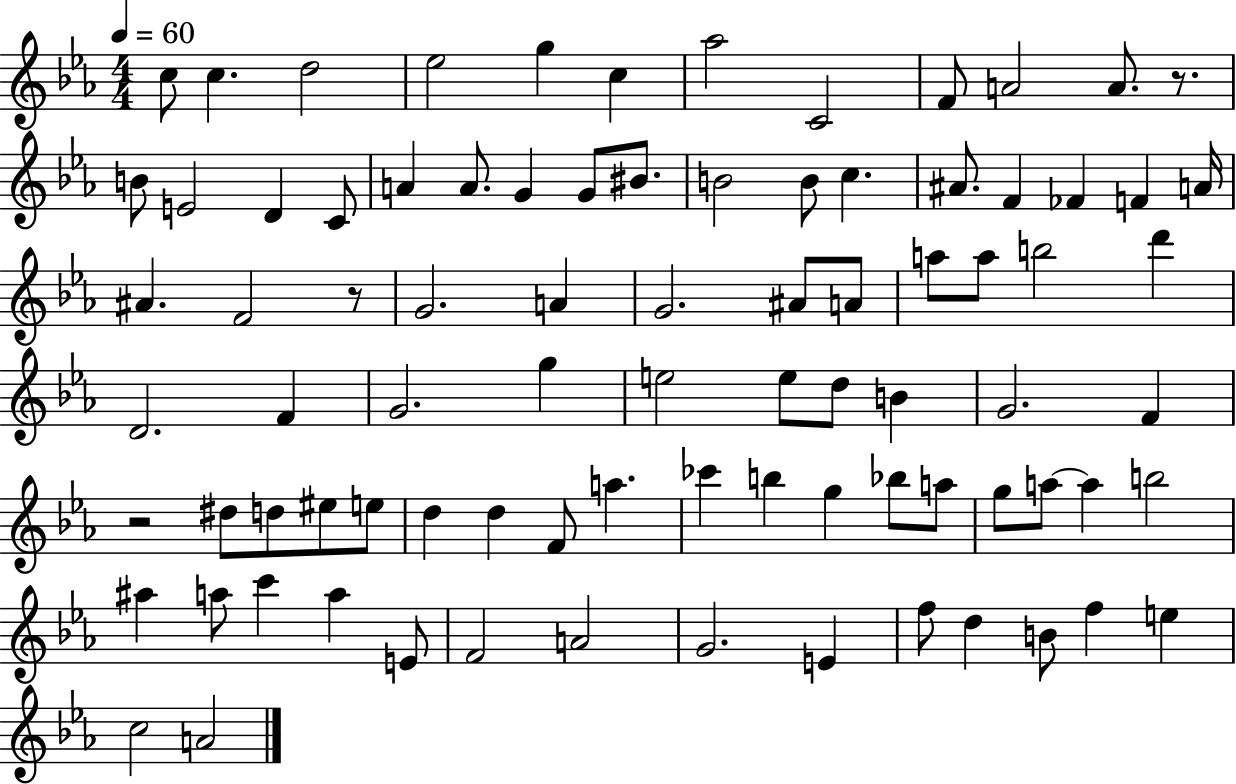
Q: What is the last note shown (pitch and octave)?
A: A4